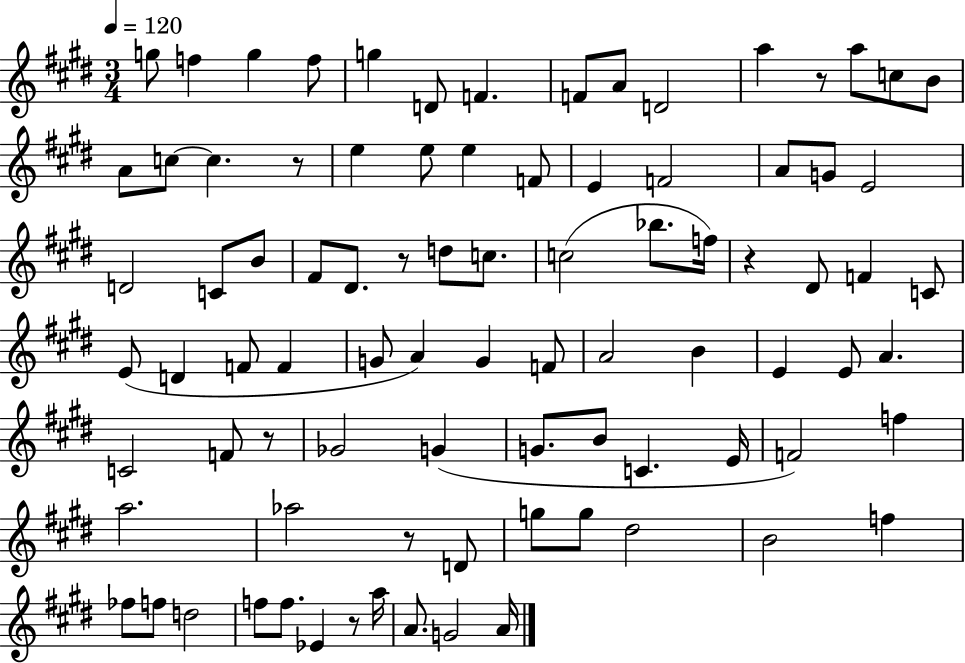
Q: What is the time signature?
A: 3/4